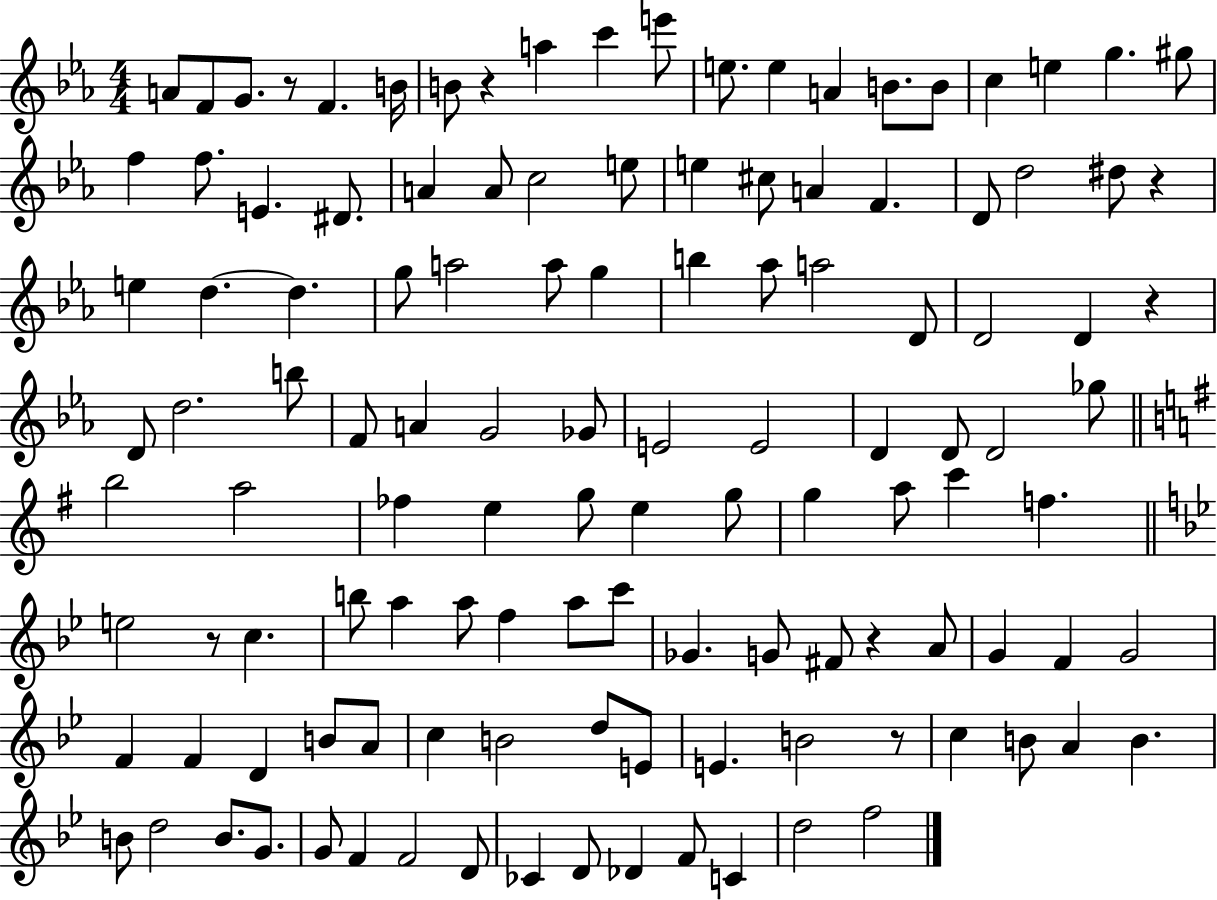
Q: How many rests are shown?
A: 7